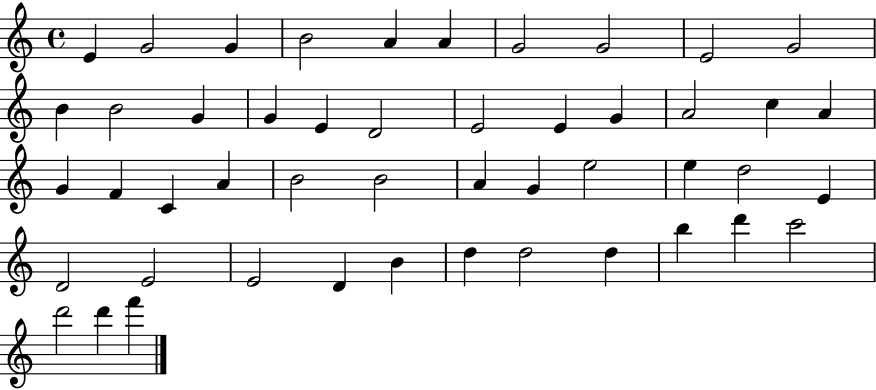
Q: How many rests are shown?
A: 0